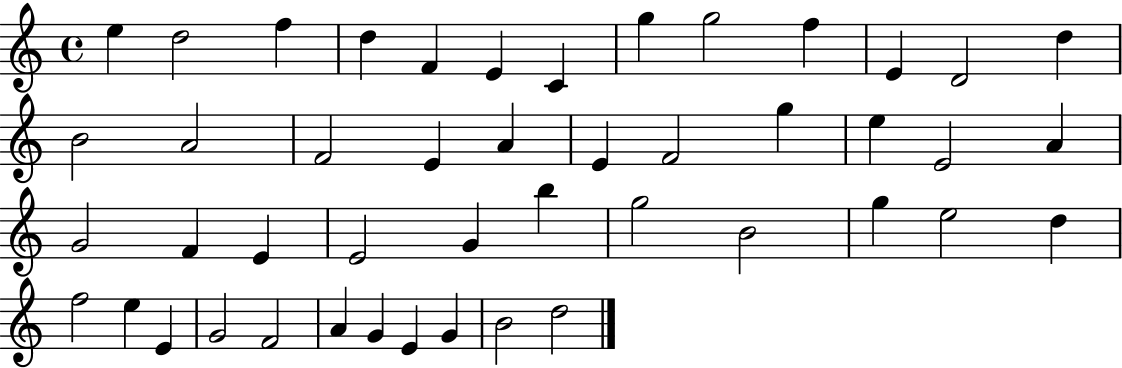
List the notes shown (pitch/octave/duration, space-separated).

E5/q D5/h F5/q D5/q F4/q E4/q C4/q G5/q G5/h F5/q E4/q D4/h D5/q B4/h A4/h F4/h E4/q A4/q E4/q F4/h G5/q E5/q E4/h A4/q G4/h F4/q E4/q E4/h G4/q B5/q G5/h B4/h G5/q E5/h D5/q F5/h E5/q E4/q G4/h F4/h A4/q G4/q E4/q G4/q B4/h D5/h